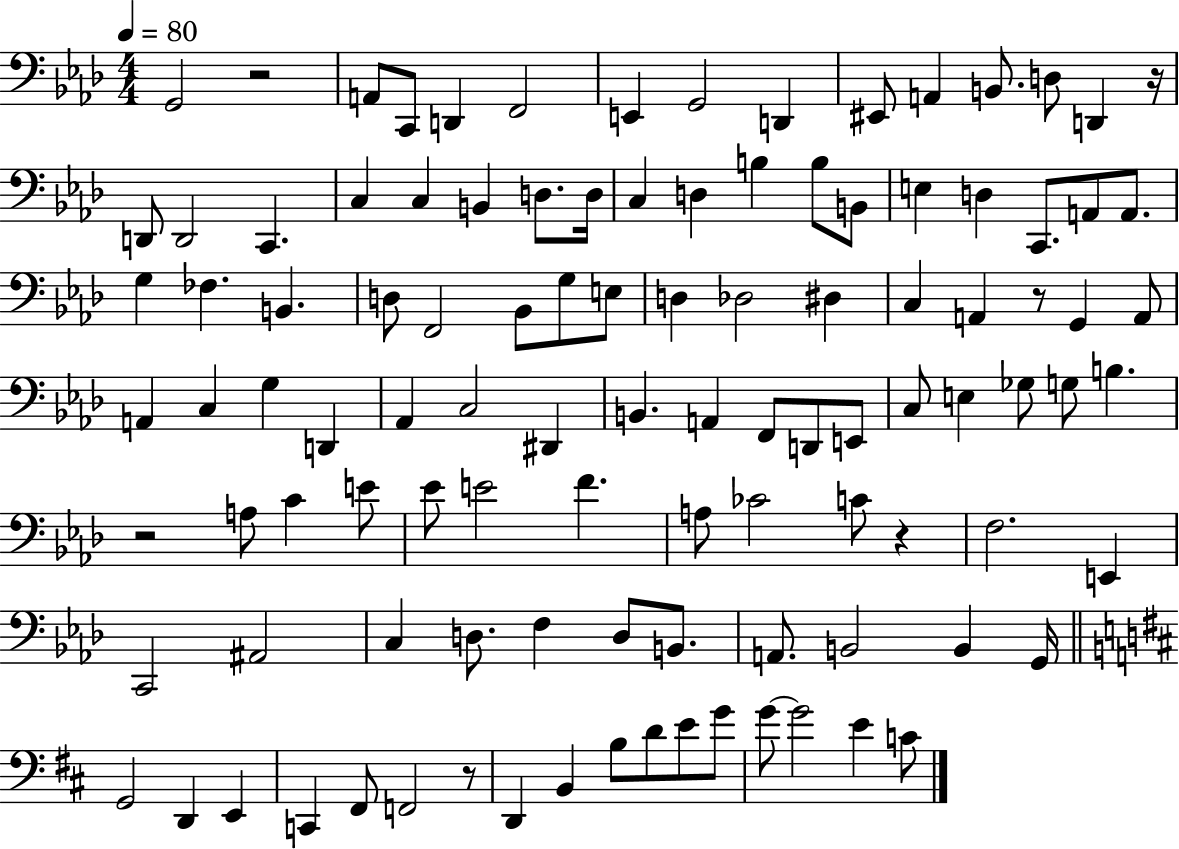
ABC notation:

X:1
T:
M:4/4
L:1/8
Q:1/4=80
K:Ab clef=bass
G,,4 z4 | =A,, C,, =D,,2 F,,4 | =E,,2 G,,4 =D,,2 | ^E,, =A,,2 =B,,3/2 =D, =D,,2 z/2 |
=D,, =D,,4 C,,3 | C,2 C,2 =B,,2 =D,3/2 =D,/2 | C,2 =D,2 =B,2 =B, =B,, | =E,2 =D,2 C,,3/2 =A,, =A,,3/2 |
G,2 _F,3 =B,,3 | =D, F,,4 B,, G, =E, | =D,2 _D,4 ^D,2 | C,2 =A,,2 z G,,2 =A,, |
=A,,2 C,2 G,2 =D,,2 | A,,2 C,4 ^D,,2 | =B,,3 =A,,2 F,, =D,, =E,, | C, =E,2 _G, =G, =B,3 |
z4 =A, C2 =E | E =E4 F3 | =A, _C4 =C z2 | F,6 =E,,2 |
C,,4 ^A,,4 | C,2 =D,3/2 F,2 =D, =B,,3/2 | =A,,3/2 =B,,4 =B,,2 G,,/2 ||
K:D clef=bass
G,,4 D,,2 E,,2 | =C,,2 F,, =F,,4 z | D,,2 B,,2 B, D E G | G- G4 E2 =C |]